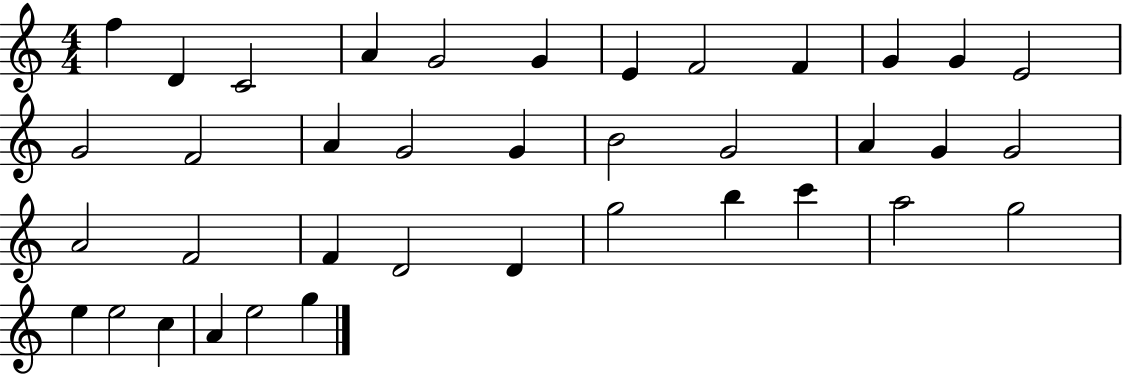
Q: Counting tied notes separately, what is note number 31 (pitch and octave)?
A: A5